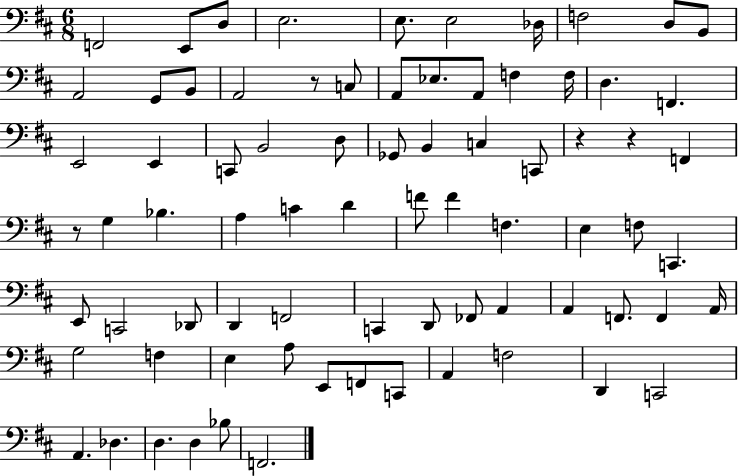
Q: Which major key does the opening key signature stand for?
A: D major